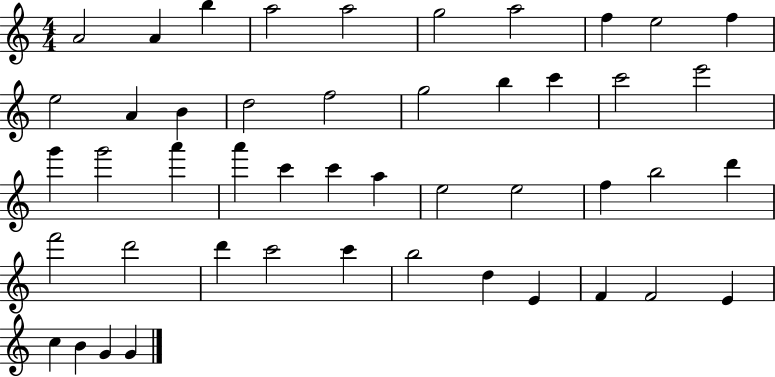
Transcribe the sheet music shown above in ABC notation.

X:1
T:
M:4/4
L:1/8
K:C
A4 A2 b2 | a4 a4 | g4 a4 | f2 e4 f2 |
e4 A2 B2 | d4 f4 | g4 b2 c'2 | c'4 e'4 |
g'2 g'4 a'2 | a'2 c'2 c'2 a2 | e4 e4 | f2 b4 d'2 |
f'4 d'4 | d'2 c'4 c'2 | b4 d2 E2 | F2 F4 E2 |
c2 B2 G2 G2 |]